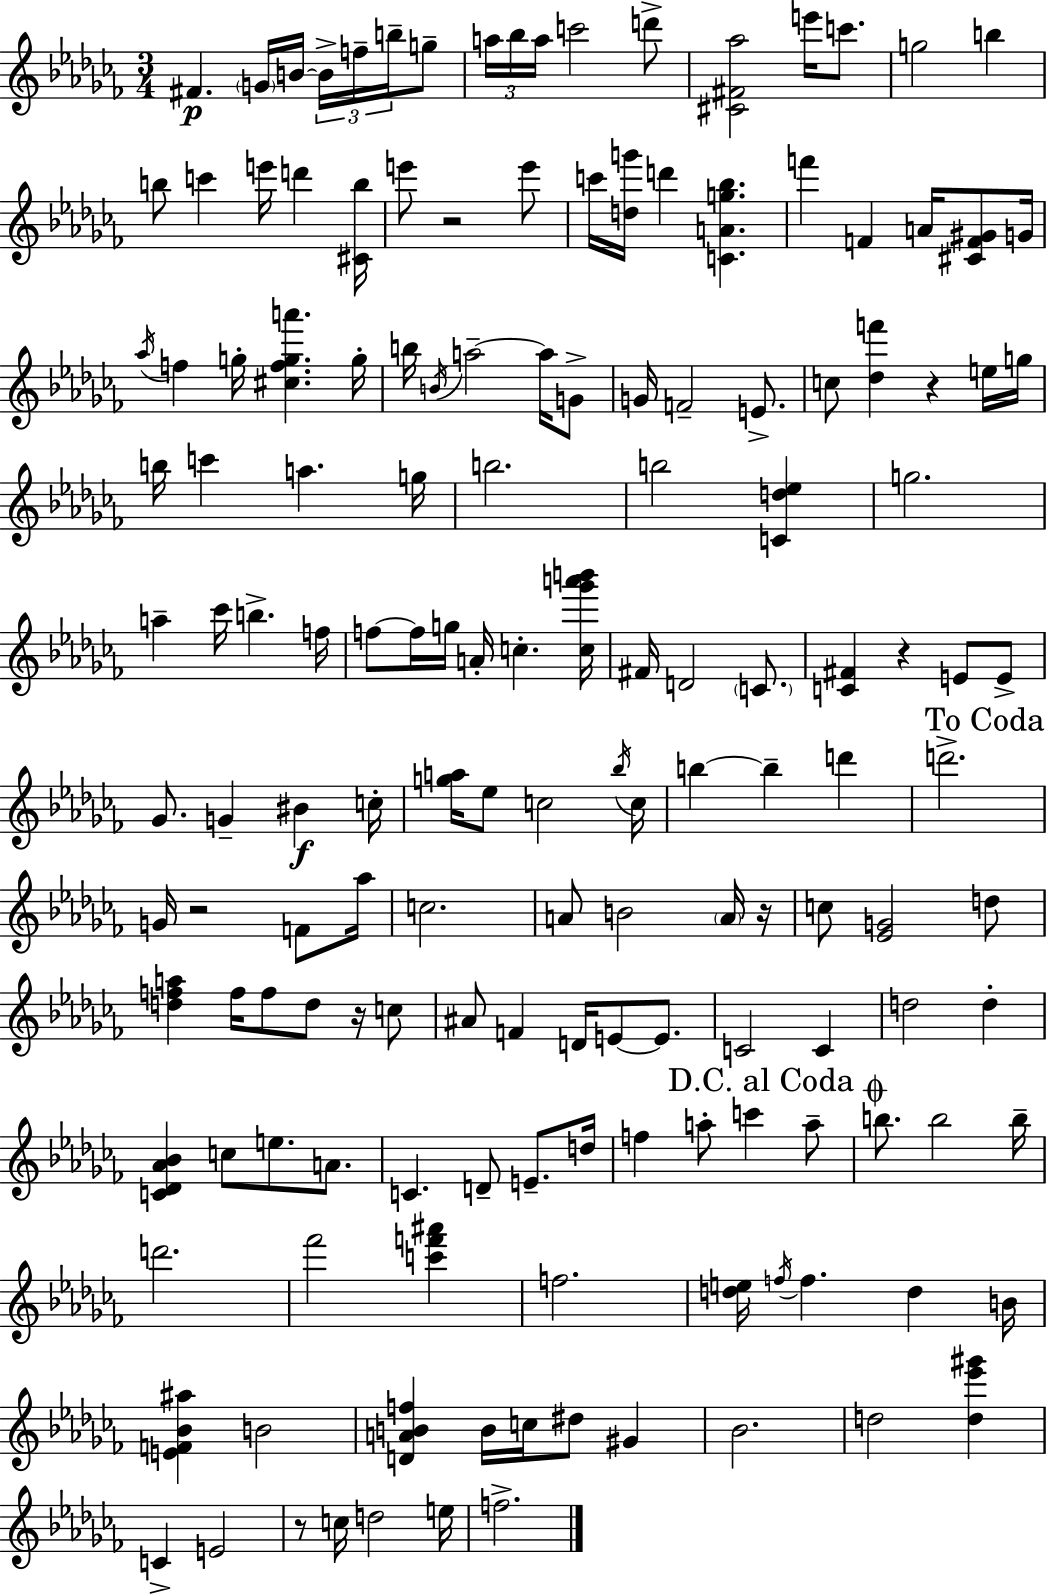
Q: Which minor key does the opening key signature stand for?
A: Ab minor